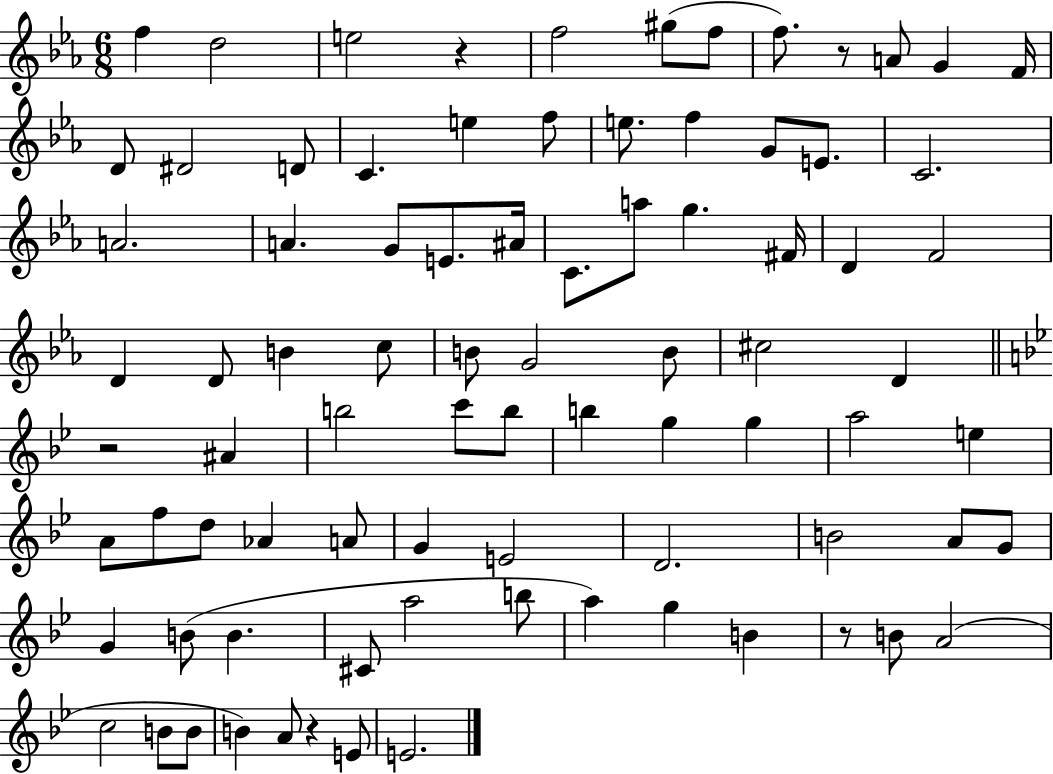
X:1
T:
M:6/8
L:1/8
K:Eb
f2 d4 | =e4 z2 | f4 (^g f | f3/2) z =A G2 F/2 |
D ^D4 =D | C3 =e2 f | =e3/2 f2 G =E3/2 | C6 |
=A6 | =A3 G =E3/2 ^A/2 | C3/2 =a g3 ^F/2 | D2 F4 |
D2 D =B2 c | =B G4 =B | ^c4 D2 ||
K:Gm
z4 ^A2 | =b4 c' =b | =b2 g2 g2 | a4 =e2 |
A f d _A2 =A | G2 =E4 | D6 | =B4 A G |
G2 (=B =B3 | ^C a4 =b | a2) g2 =B2 | z =B (A4 |
c4 =B =B | =B2) A z2 =E | =E6 |]